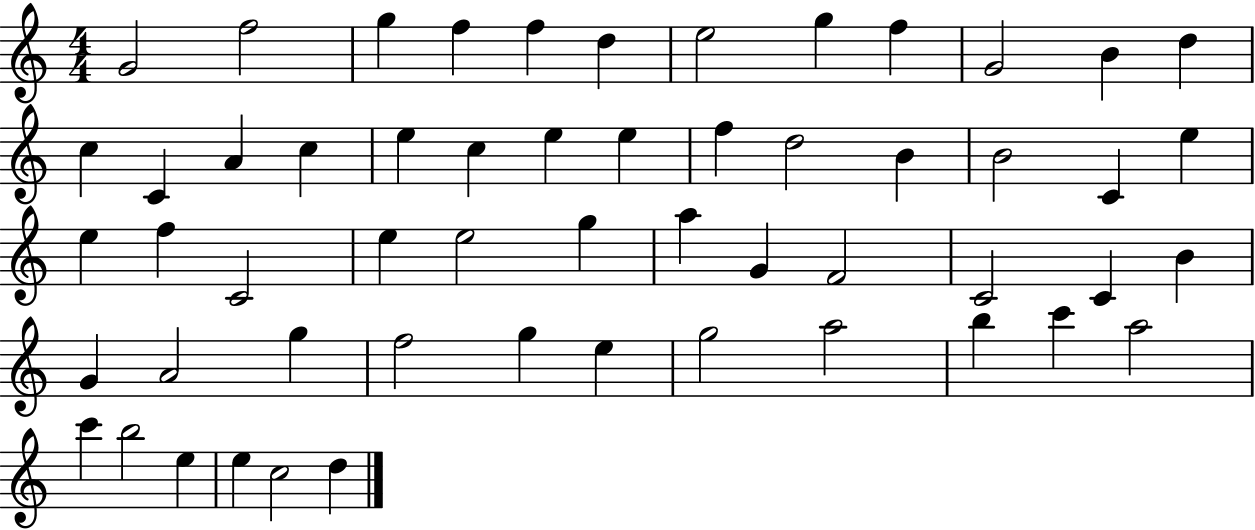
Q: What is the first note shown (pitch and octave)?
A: G4